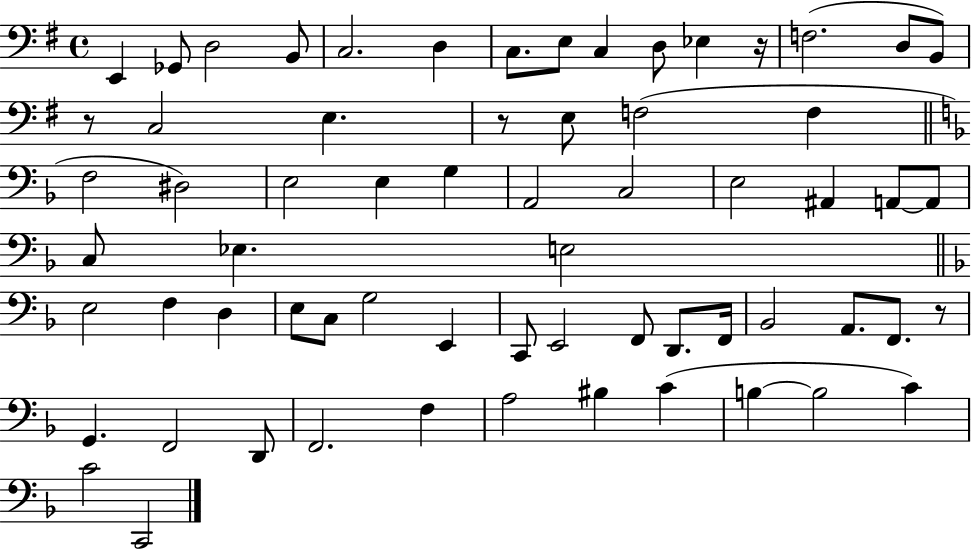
X:1
T:
M:C
L:1/8
K:G clef=bass
E,,2 _G,, D,4 B,, | C,6 D,2 | C,3/2 E, C,2 D, _E,2 z/2 | (=F,6 D, B,,) |
z C,4 E,3 | z E, (=F,4 =F,2 ||
K:F clef=bass
F,4 ^D,4) | E,4 E,2 G,2 | A,,4 C,4 | E,4 ^A,,2 =A,,- =A,, |
C, _E,3 =E,4 ||
K:F clef=bass
E,4 F,2 D,2 | E, C, G,4 E,,2 | C,, E,,4 F,, D,,3/2 F,,/2 | B,,4 A,,3/2 F,,3/2 z |
G,,3 F,,4 D,, | F,,6 F,2 | A,4 ^B,2 (C2 | =B,2- =B,4 C2) |
C4 C,,4 |]